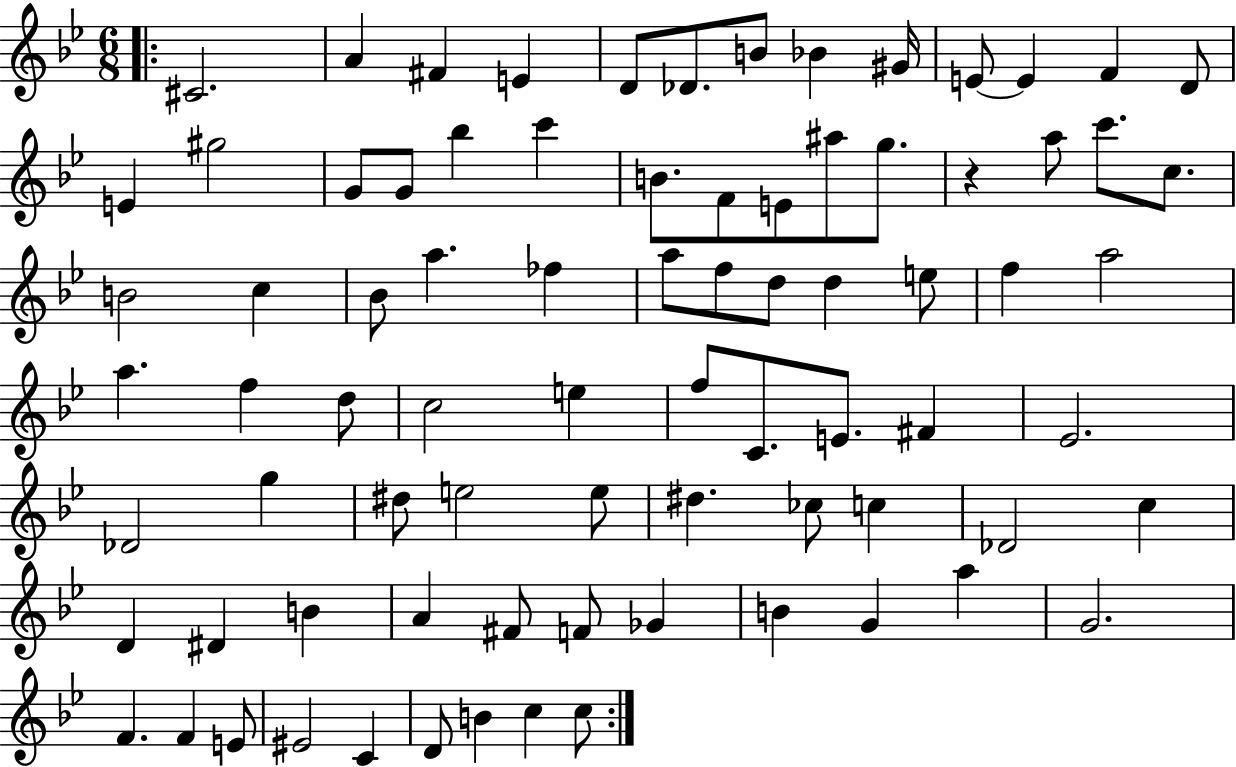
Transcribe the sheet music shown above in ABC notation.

X:1
T:
M:6/8
L:1/8
K:Bb
|: ^C6 | A2 ^F2 =E2 | D _D3/2 =B _B2 ^G/2 | =E- =E2 F2 D |
=E2 ^g4 | G G b2 c'2 | =B3/2 F =E ^a g3/2 | z2 a c'3/2 c3/2 |
=B4 c2 | B a3 _f2 | a f d d2 =e | f2 a4 |
a3 f2 d | c4 =e2 | f C3/2 =E3/2 ^F2 | E6 |
_D4 g2 | ^d =e4 =e | ^d3 _c =c2 | _D4 c2 |
D2 ^D2 =B2 | A2 ^F =F _G2 | =B2 G2 a2 | G6 |
F3 F2 =E | ^E4 C2 | D =B2 c2 c :|